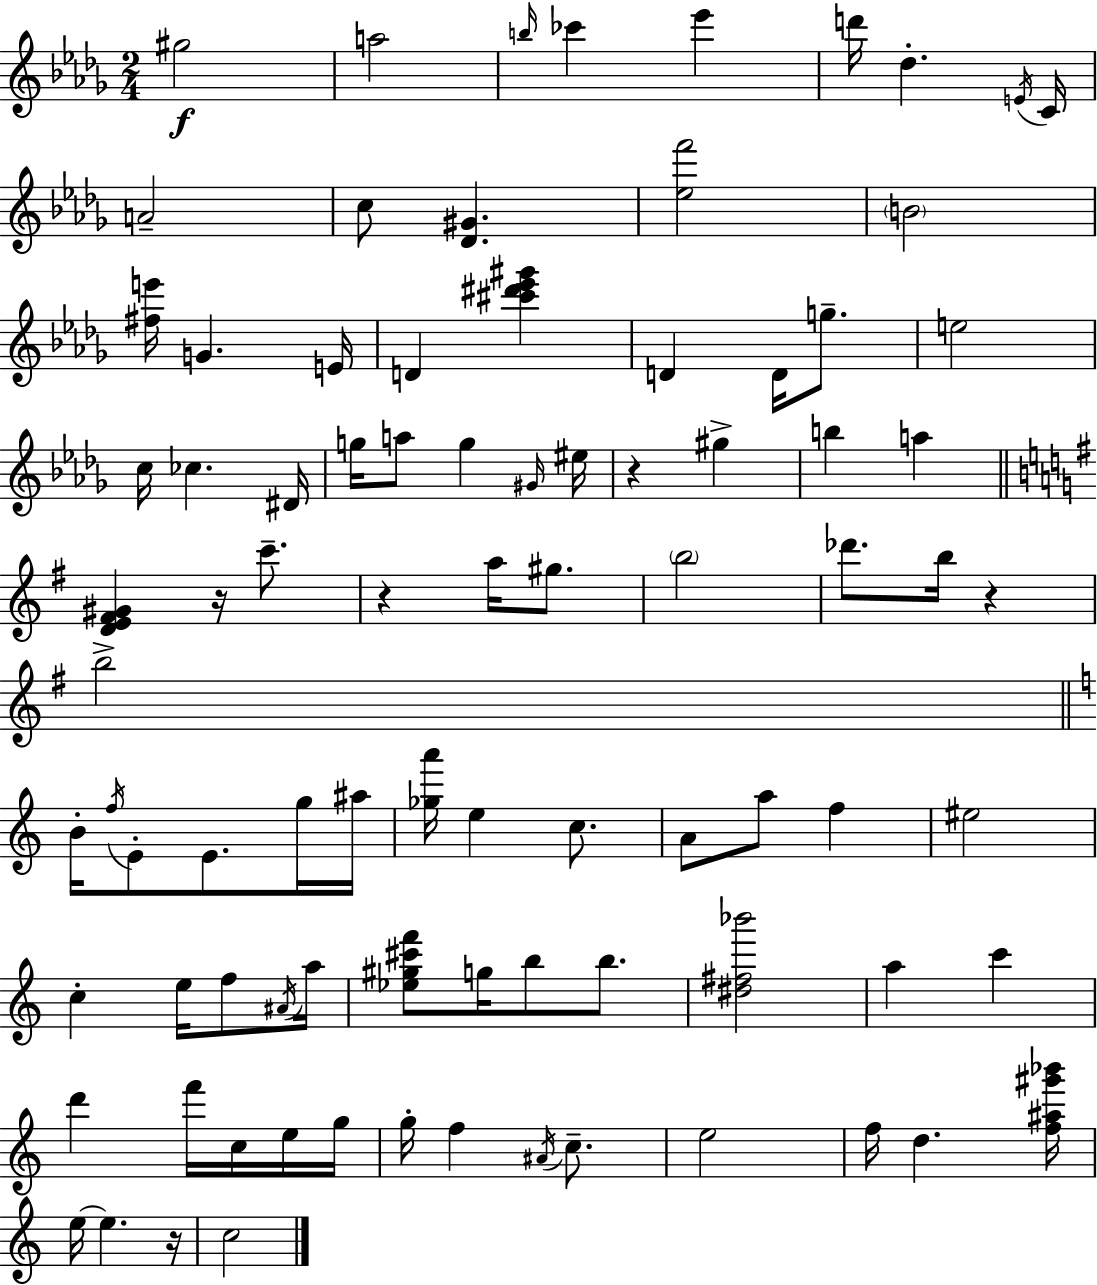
{
  \clef treble
  \numericTimeSignature
  \time 2/4
  \key bes \minor
  gis''2\f | a''2 | \grace { b''16 } ces'''4 ees'''4 | d'''16 des''4.-. \acciaccatura { e'16 } c'16 | \break a'2-- | c''8 <des' gis'>4. | <ees'' f'''>2 | \parenthesize b'2 | \break <fis'' e'''>16 g'4. e'16 | d'4 <cis''' dis''' ees''' gis'''>4 | d'4 d'16 g''8.-- | e''2 | \break c''16 ces''4. dis'16 | g''16 a''8 g''4 \grace { gis'16 } eis''16 | r4 gis''4-> | b''4 a''4 | \break \bar "||" \break \key e \minor <d' e' fis' gis'>4 r16 c'''8.-- | r4 a''16 gis''8. | \parenthesize b''2 | des'''8. b''16 r4 | \break b''2-> | \bar "||" \break \key c \major b'16-. \acciaccatura { f''16 } e'8-. e'8. g''16 ais''16 | <ges'' a'''>16 e''4 c''8. | a'8 a''8 f''4 | eis''2 | \break c''4-. e''16 f''8 \acciaccatura { ais'16 } a''16 | <ees'' gis'' cis''' f'''>8 g''16 b''8 b''8. | <dis'' fis'' bes'''>2 | a''4 c'''4 | \break d'''4 f'''16 c''16 e''16 g''16 | g''16-. f''4 \acciaccatura { ais'16 } c''8.-- | e''2 | f''16 d''4. <f'' ais'' gis''' bes'''>16 | \break e''16~ e''4. r16 | c''2 | \bar "|."
}